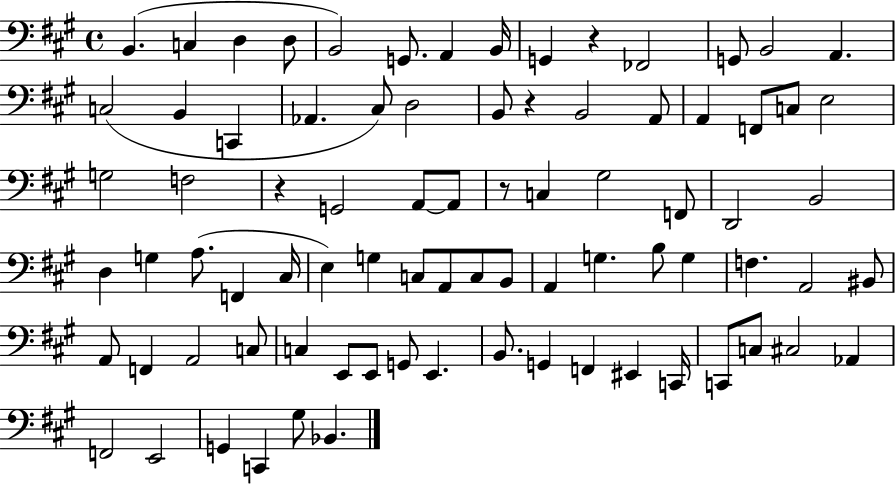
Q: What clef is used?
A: bass